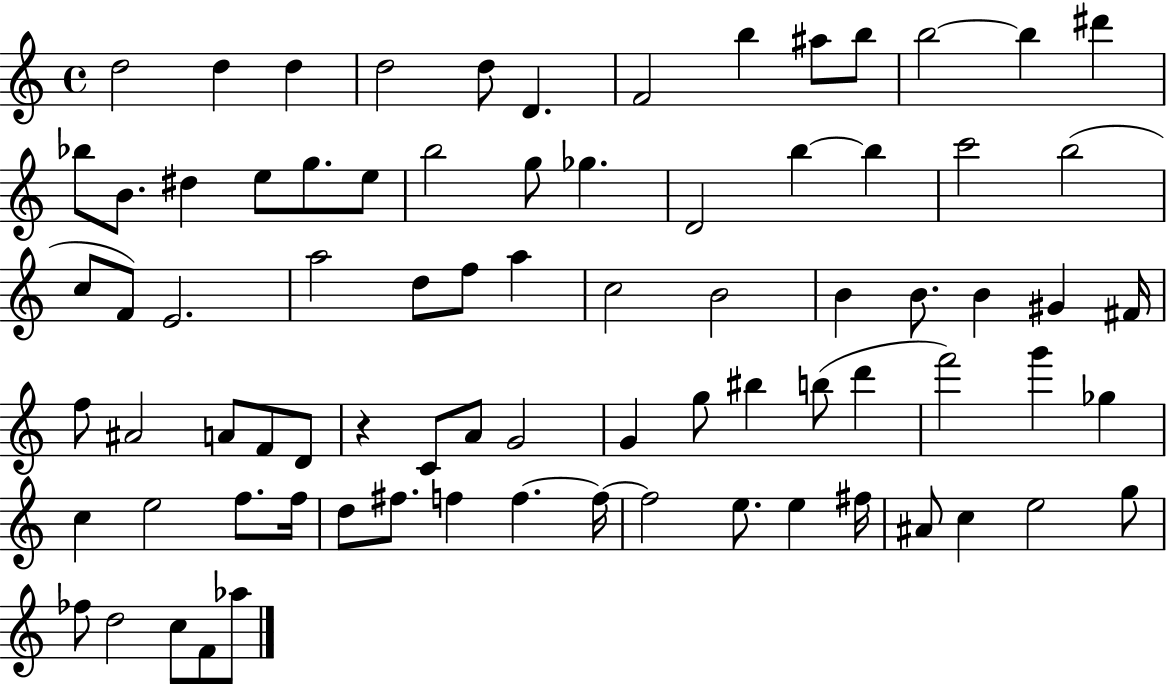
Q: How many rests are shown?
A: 1